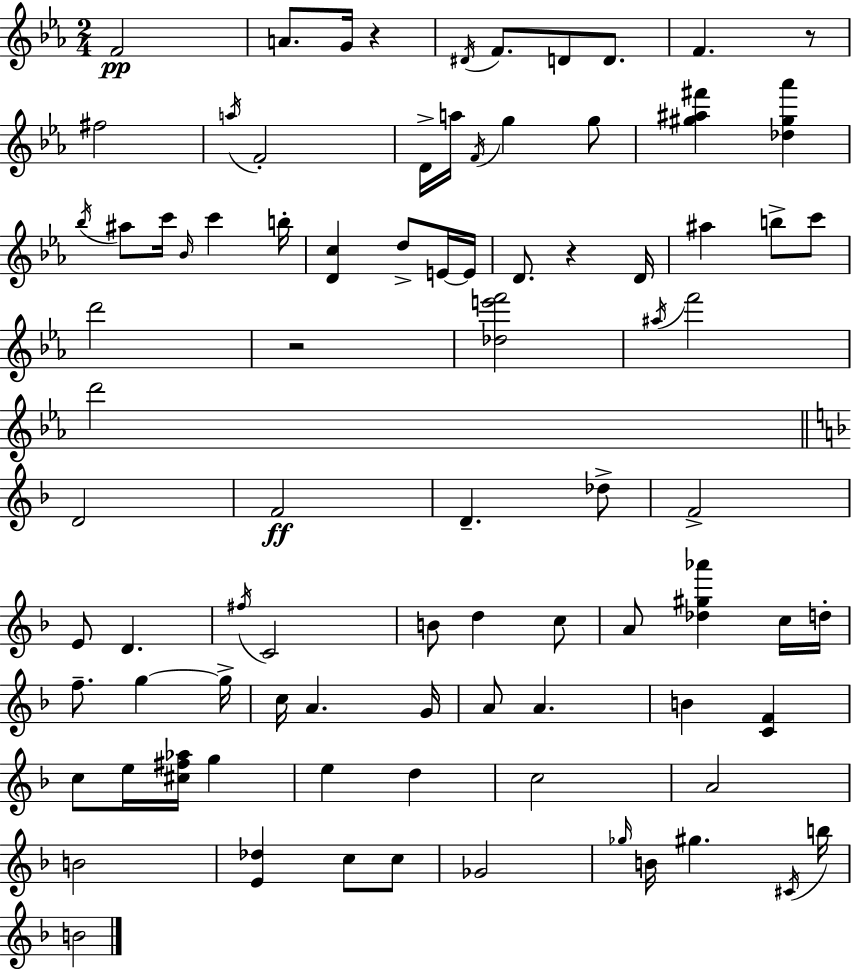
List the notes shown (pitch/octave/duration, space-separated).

F4/h A4/e. G4/s R/q {D#4/s} F4/e. D4/e D4/e. F4/q. R/e F#5/h {A5/s} F4/h D4/s A5/s {F4/s} G5/q G5/e [G#5,A#5,F#6]/q [Db5,G#5,Ab6]/q {Bb5/s} A#5/e C6/s {Bb4/s} C6/q B5/s [D4,C5]/q D5/e E4/s E4/s D4/e. R/q D4/s A#5/q B5/e C6/e D6/h R/h [Db5,E6,F6]/h {A#5/s} F6/h D6/h D4/h F4/h D4/q. Db5/e F4/h E4/e D4/q. {F#5/s} C4/h B4/e D5/q C5/e A4/e [Db5,G#5,Ab6]/q C5/s D5/s F5/e. G5/q G5/s C5/s A4/q. G4/s A4/e A4/q. B4/q [C4,F4]/q C5/e E5/s [C#5,F#5,Ab5]/s G5/q E5/q D5/q C5/h A4/h B4/h [E4,Db5]/q C5/e C5/e Gb4/h {Gb5/s} B4/s G#5/q. {C#4/s} B5/s B4/h